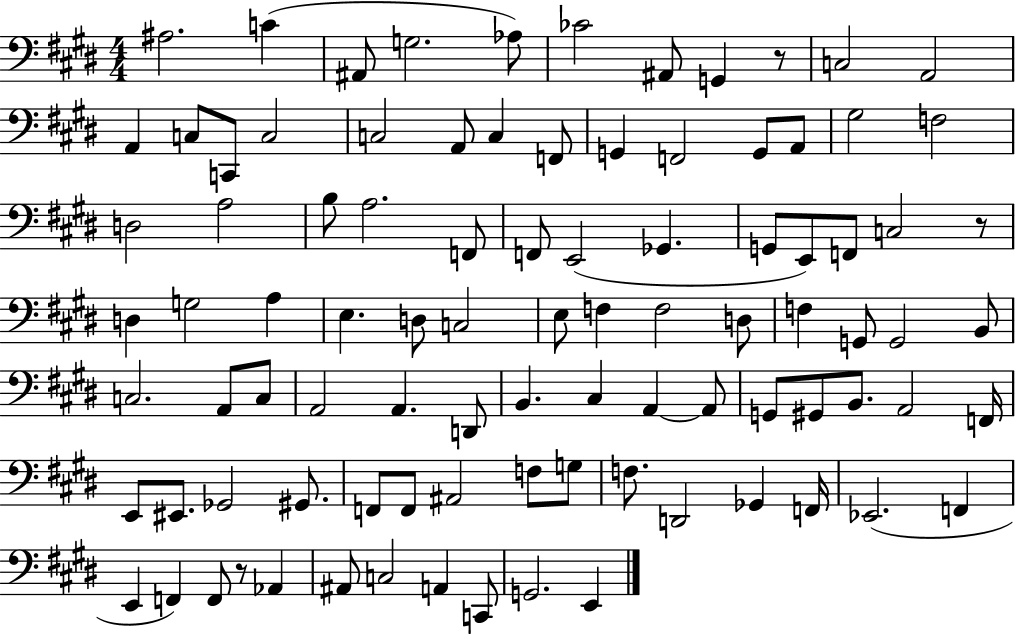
A#3/h. C4/q A#2/e G3/h. Ab3/e Cb4/h A#2/e G2/q R/e C3/h A2/h A2/q C3/e C2/e C3/h C3/h A2/e C3/q F2/e G2/q F2/h G2/e A2/e G#3/h F3/h D3/h A3/h B3/e A3/h. F2/e F2/e E2/h Gb2/q. G2/e E2/e F2/e C3/h R/e D3/q G3/h A3/q E3/q. D3/e C3/h E3/e F3/q F3/h D3/e F3/q G2/e G2/h B2/e C3/h. A2/e C3/e A2/h A2/q. D2/e B2/q. C#3/q A2/q A2/e G2/e G#2/e B2/e. A2/h F2/s E2/e E#2/e. Gb2/h G#2/e. F2/e F2/e A#2/h F3/e G3/e F3/e. D2/h Gb2/q F2/s Eb2/h. F2/q E2/q F2/q F2/e R/e Ab2/q A#2/e C3/h A2/q C2/e G2/h. E2/q